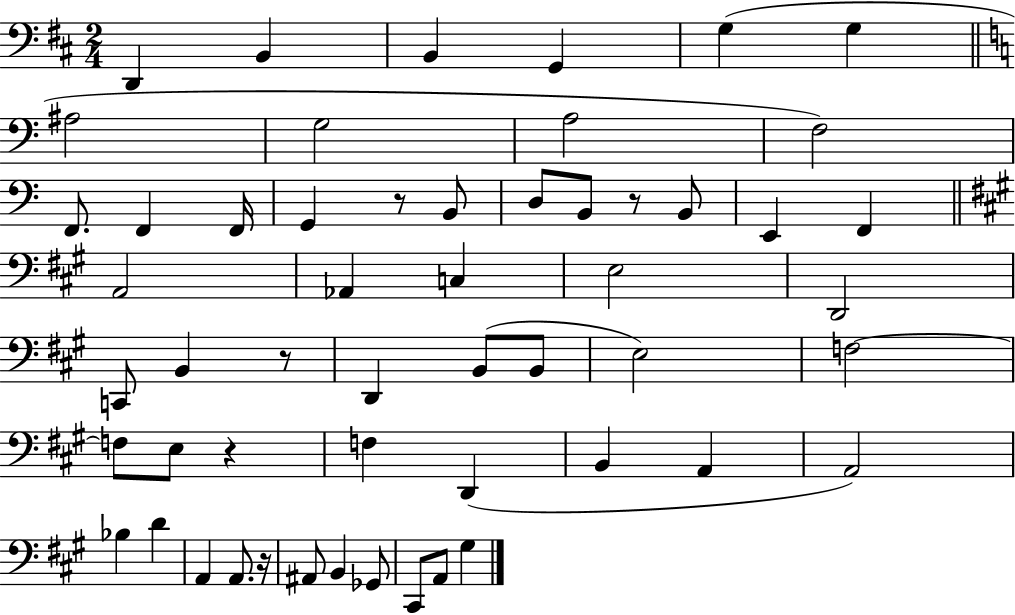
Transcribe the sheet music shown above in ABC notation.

X:1
T:
M:2/4
L:1/8
K:D clef=bass
D,,2 B,,2 | B,,2 G,,2 | (G,2 G,2 ||
K:C clef=bass
^A,4 | G,4 | A,4 | F,4) |
F,,3/2 F,,2 F,,/2 | G,,2 z B,, | D, B,, z B,, | E,,2 F,,2 ||
K:A clef=bass
A,,4 | _A,,2 =C,2 | E,4 | D,,4 |
=C,, B,,2 z | D,,2 (B,, B,, | E,4) | =F,4- |
=F, E, z2 | =F,2 (D,,2 | B,,2 A,,2 | A,,4) |
_B,2 D2 | A,,2 A,,3/2 z/2 | ^A,, B,,2 _G,, | C,, A,, G,2 |]